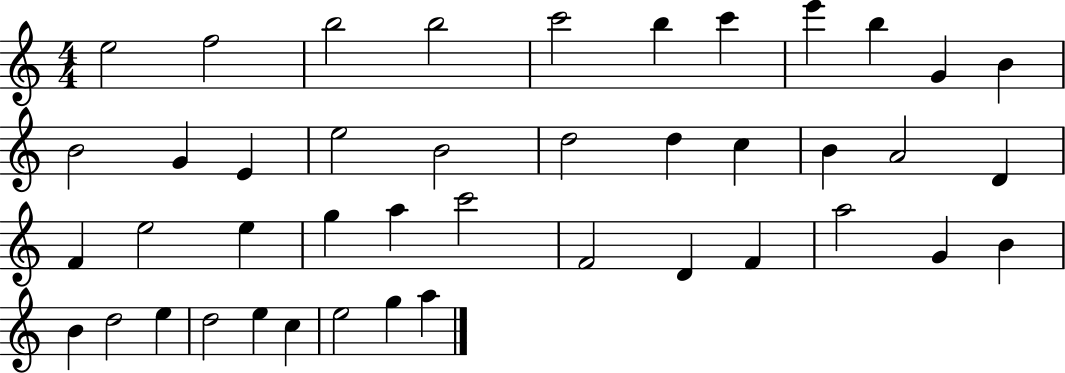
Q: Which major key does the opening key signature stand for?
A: C major